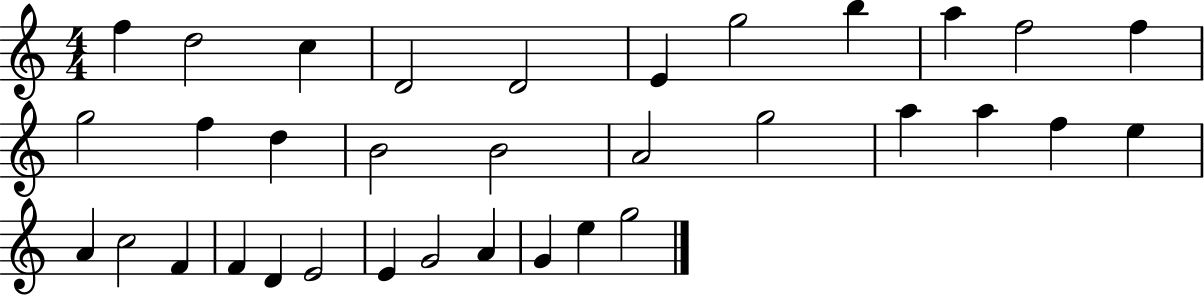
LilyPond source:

{
  \clef treble
  \numericTimeSignature
  \time 4/4
  \key c \major
  f''4 d''2 c''4 | d'2 d'2 | e'4 g''2 b''4 | a''4 f''2 f''4 | \break g''2 f''4 d''4 | b'2 b'2 | a'2 g''2 | a''4 a''4 f''4 e''4 | \break a'4 c''2 f'4 | f'4 d'4 e'2 | e'4 g'2 a'4 | g'4 e''4 g''2 | \break \bar "|."
}